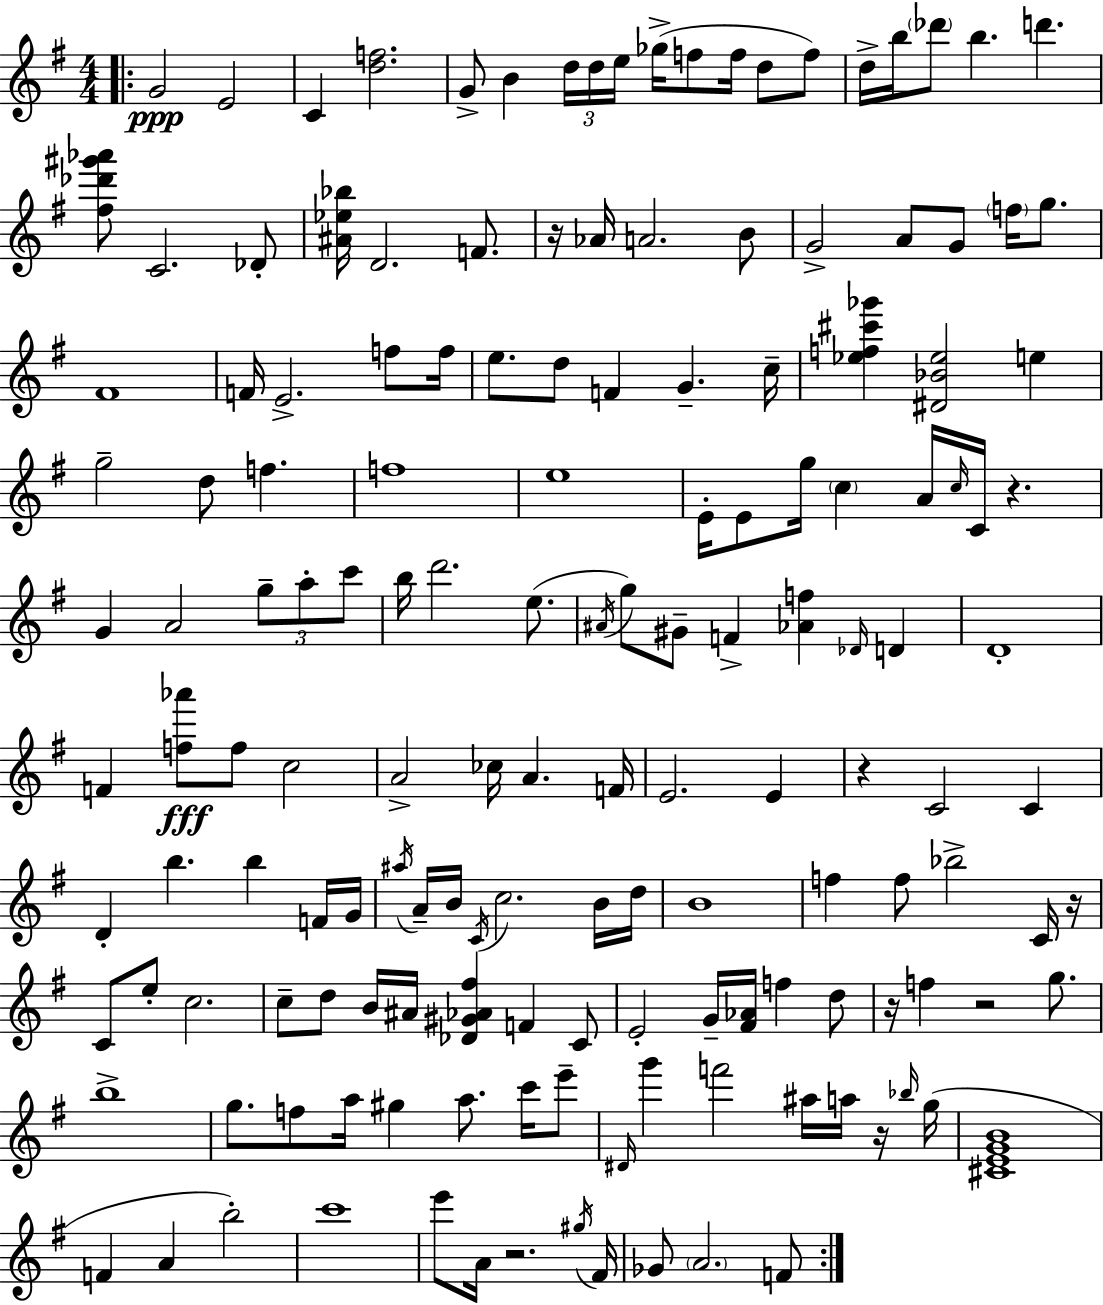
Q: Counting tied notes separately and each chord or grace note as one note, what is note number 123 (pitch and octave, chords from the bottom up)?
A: F5